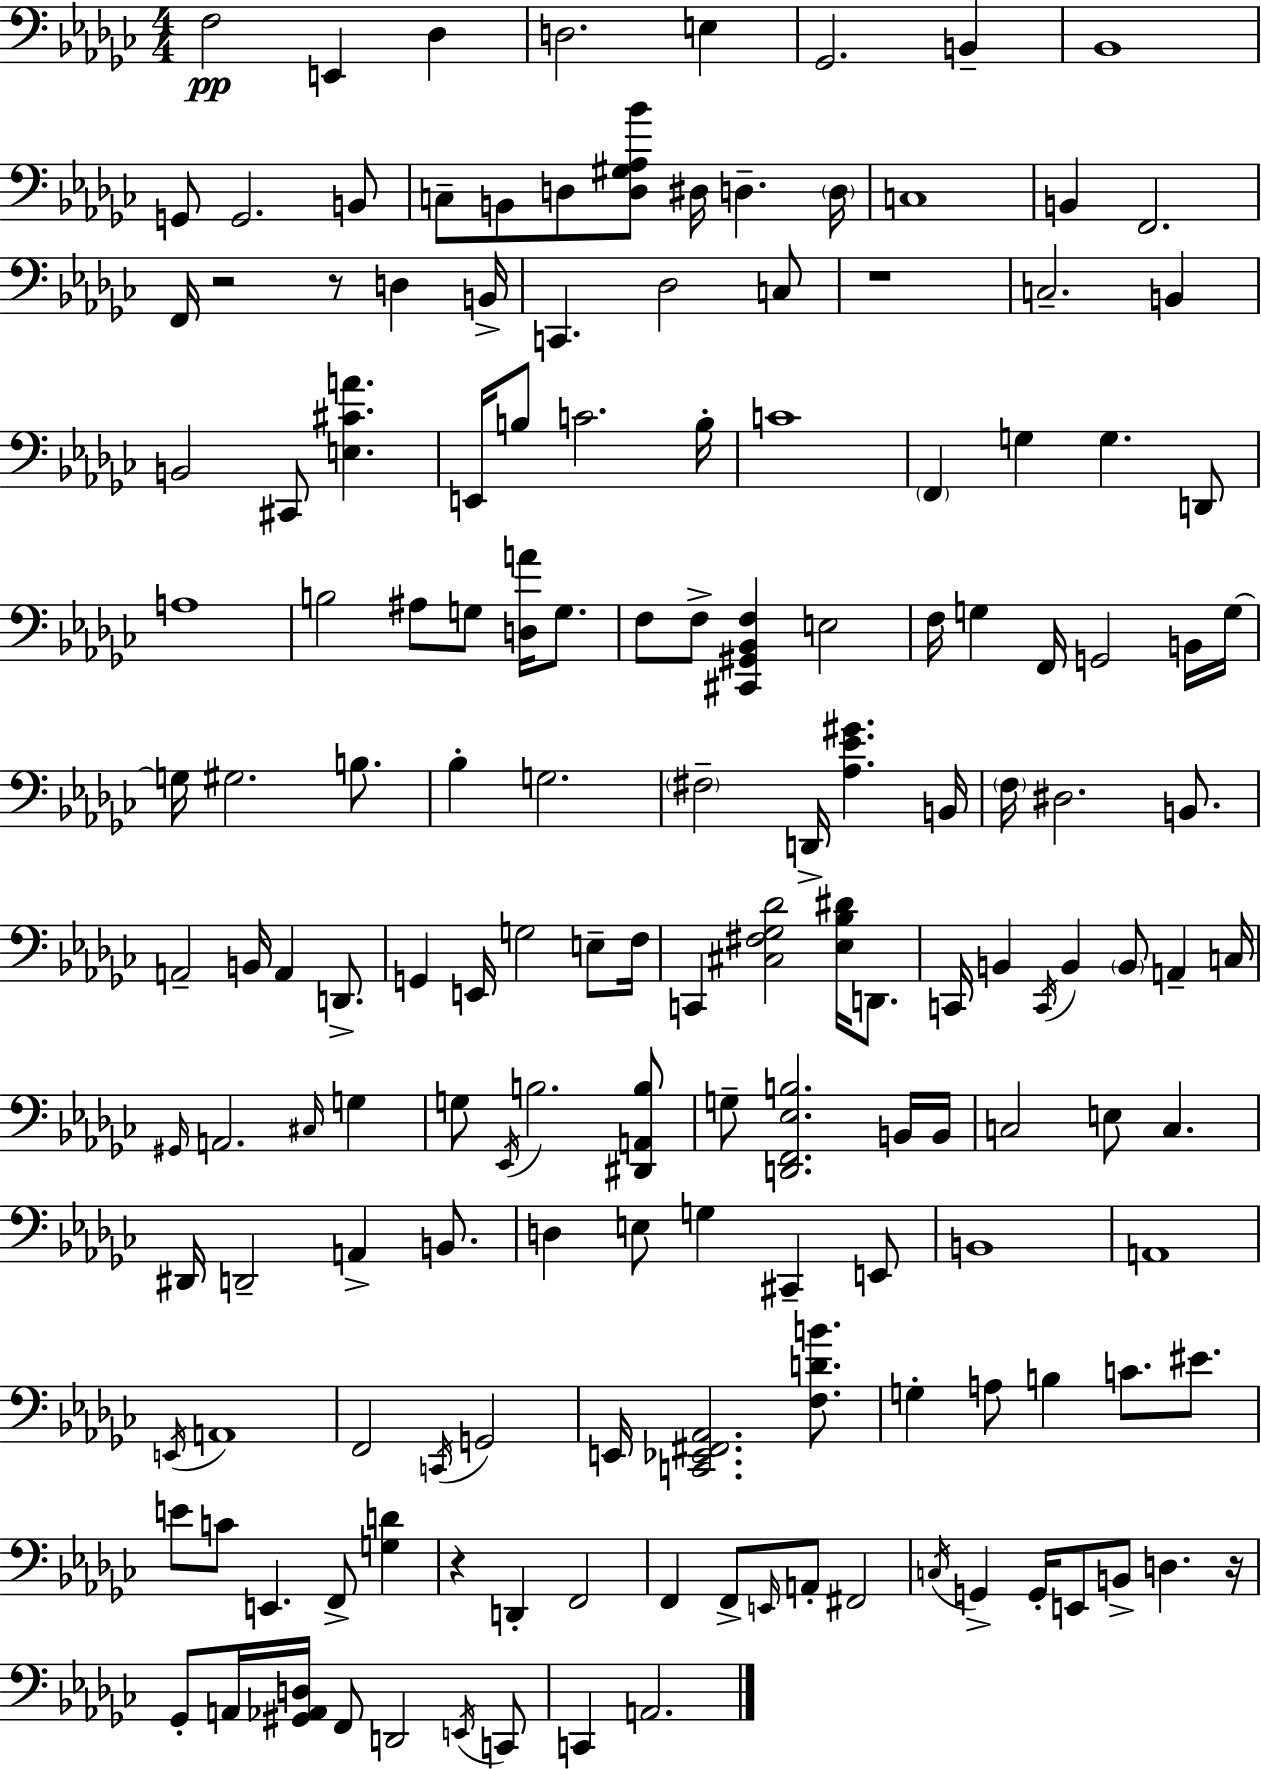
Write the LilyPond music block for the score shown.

{
  \clef bass
  \numericTimeSignature
  \time 4/4
  \key ees \minor
  f2\pp e,4 des4 | d2. e4 | ges,2. b,4-- | bes,1 | \break g,8 g,2. b,8 | c8-- b,8 d8 <d gis aes bes'>8 dis16 d4.-- \parenthesize d16 | c1 | b,4 f,2. | \break f,16 r2 r8 d4 b,16-> | c,4. des2 c8 | r1 | c2.-- b,4 | \break b,2 cis,8 <e cis' a'>4. | e,16 b8 c'2. b16-. | c'1 | \parenthesize f,4 g4 g4. d,8 | \break a1 | b2 ais8 g8 <d a'>16 g8. | f8 f8-> <cis, gis, bes, f>4 e2 | f16 g4 f,16 g,2 b,16 g16~ | \break g16 gis2. b8. | bes4-. g2. | \parenthesize fis2-- d,16-> <aes ees' gis'>4. b,16 | \parenthesize f16 dis2. b,8. | \break a,2-- b,16 a,4 d,8.-> | g,4 e,16 g2 e8-- f16 | c,4 <cis fis ges des'>2 <ees bes dis'>16 d,8. | c,16 b,4 \acciaccatura { c,16 } b,4 \parenthesize b,8 a,4-- c16 | \break \grace { gis,16 } a,2. \grace { cis16 } g4 | g8 \acciaccatura { ees,16 } b2. <dis, a, b>8 | g8-- <d, f, ees b>2. b,16 b,16 | c2 e8 c4. | \break dis,16 d,2-- a,4-> b,8. | d4 e8 g4 cis,4-- e,8 | b,1 | a,1 | \break \acciaccatura { e,16 } a,1 | f,2 \acciaccatura { c,16 } g,2 | e,16 <c, ees, fis, aes,>2. <f d' b'>8. | g4-. a8 b4 c'8. eis'8. | \break e'8 c'8 e,4. f,8-> <g d'>4 | r4 d,4-. f,2 | f,4 f,8-> \grace { e,16 } a,8-. fis,2 | \acciaccatura { c16 } g,4-> g,16-. e,8 b,8-> d4. r16 | \break ges,8-. a,16 <gis, aes, d>16 f,8 d,2 \acciaccatura { e,16 } c,8 | c,4 a,2. | \bar "|."
}